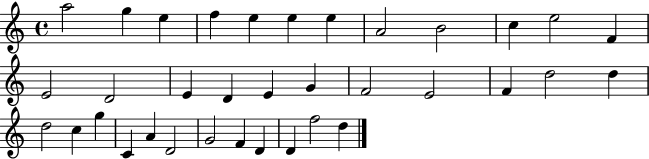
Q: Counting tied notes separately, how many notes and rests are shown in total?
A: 35